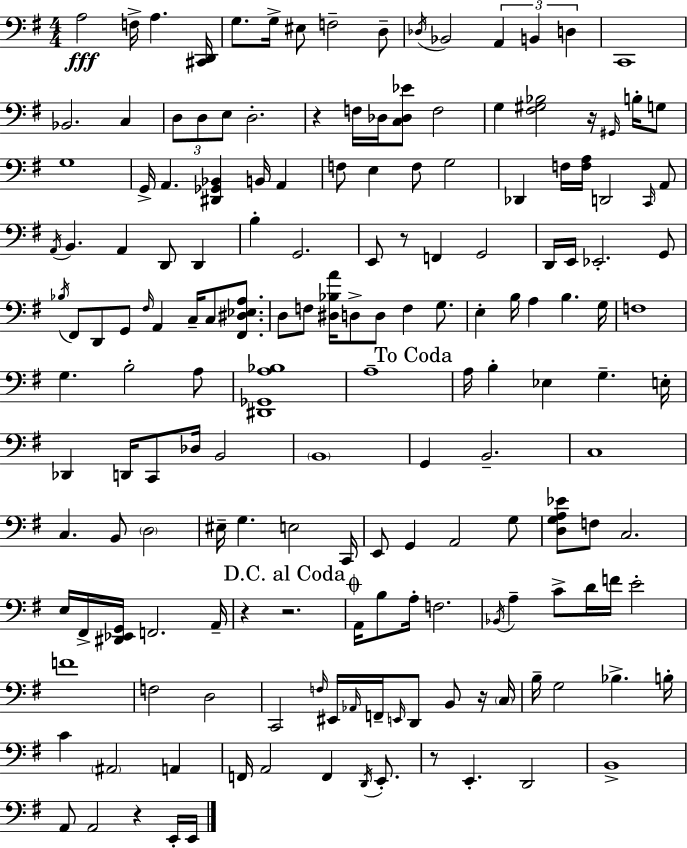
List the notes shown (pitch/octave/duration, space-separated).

A3/h F3/s A3/q. [C#2,D2]/s G3/e. G3/s E#3/e F3/h D3/e {Db3/s} Bb2/h 3(A2/q B2/q D3/q) C2/w Bb2/h. C3/q 3(D3/e D3/e E3/e) D3/h. R/q F3/s Db3/s [C3,Db3,Eb4]/e F3/h G3/q [F#3,G#3,Bb3]/h R/s {G#2/s} B3/s G3/e G3/w G2/s A2/q. [D#2,Gb2,Bb2]/q B2/s A2/q F3/e E3/q F3/e G3/h Db2/q F3/s [F3,A3]/s D2/h {C2/s} A2/e {A2/s} B2/q. A2/q D2/e D2/q B3/q G2/h. E2/e R/e F2/q G2/h D2/s E2/s Eb2/h. G2/e {Bb3/s} F#2/e D2/e G2/e {F#3/s} A2/q C3/s C3/e [F#2,D#3,Eb3,A3]/e. D3/e F3/e [D#3,Bb3,A4]/s D3/e D3/e F3/q G3/e. E3/q B3/s A3/q B3/q. G3/s F3/w G3/q. B3/h A3/e [D#2,Gb2,A3,Bb3]/w A3/w A3/s B3/q Eb3/q G3/q. E3/s Db2/q D2/s C2/e Db3/s B2/h B2/w G2/q B2/h. C3/w C3/q. B2/e D3/h E#3/s G3/q. E3/h C2/s E2/e G2/q A2/h G3/e [D3,G3,A3,Eb4]/e F3/e C3/h. E3/s F#2/s [D#2,Eb2,G2]/s F2/h. A2/s R/q R/h. A2/s B3/e A3/s F3/h. {Bb2/s} A3/q C4/e D4/s F4/s E4/h F4/w F3/h D3/h C2/h {F3/s} E#2/s {Ab2/s} F2/s {E2/s} D2/e B2/e R/s C3/s B3/s G3/h Bb3/q. B3/s C4/q A#2/h A2/q F2/s A2/h F2/q {D2/s} E2/e. R/e E2/q. D2/h B2/w A2/e A2/h R/q E2/s E2/s